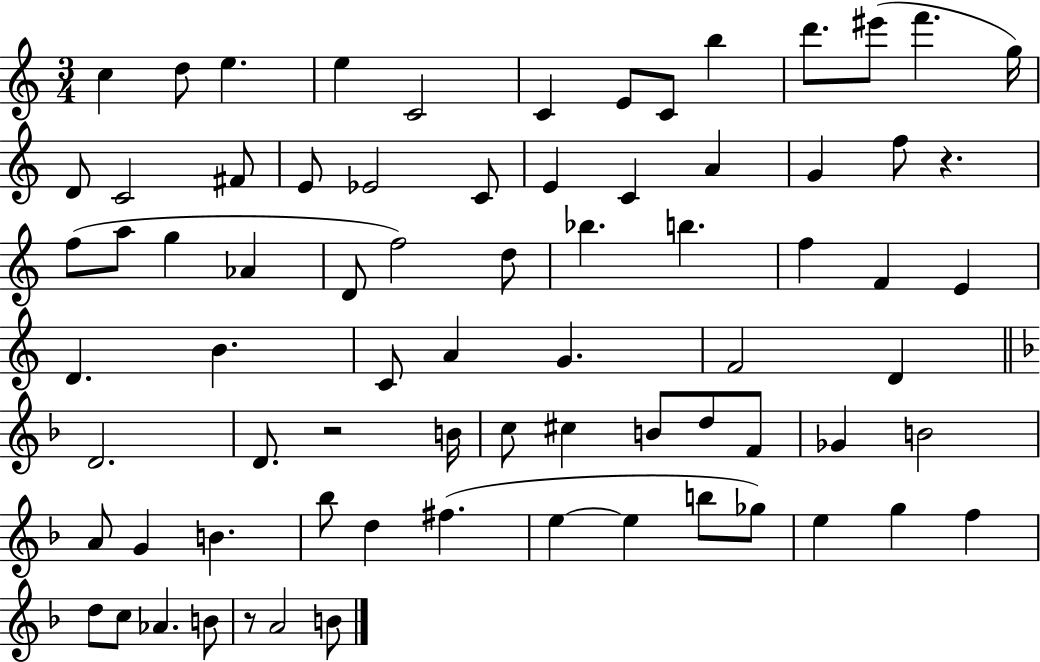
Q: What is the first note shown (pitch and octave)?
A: C5